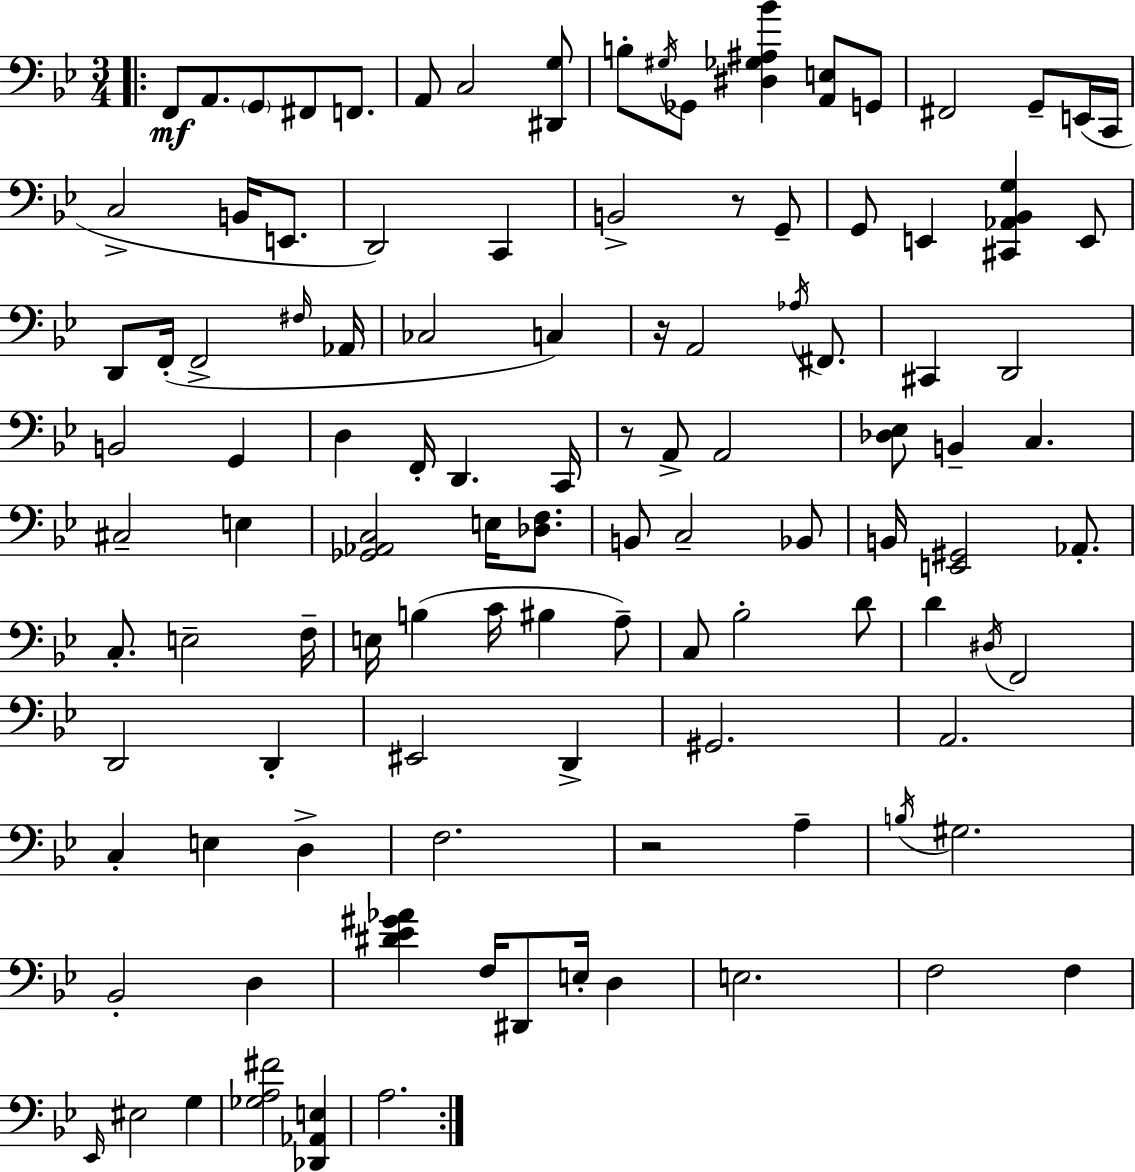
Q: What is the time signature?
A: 3/4